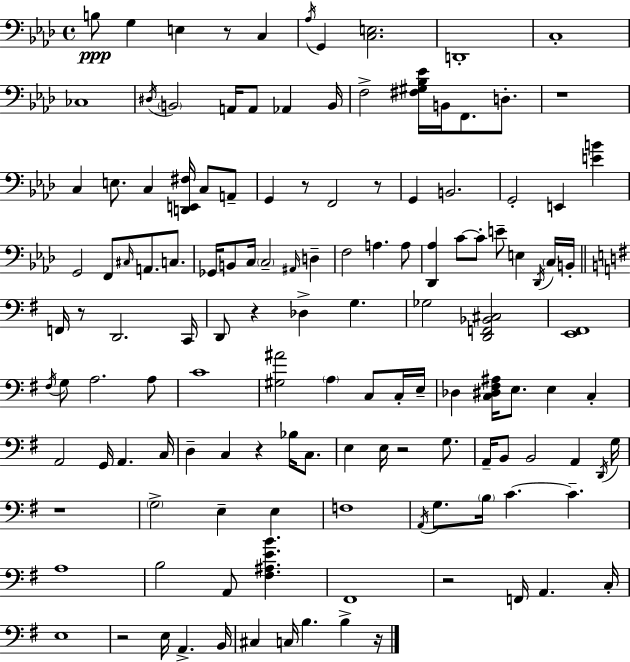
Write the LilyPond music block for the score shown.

{
  \clef bass
  \time 4/4
  \defaultTimeSignature
  \key f \minor
  b8\ppp g4 e4 r8 c4 | \acciaccatura { aes16 } g,4 <c e>2. | d,1-. | c1-. | \break ces1 | \acciaccatura { dis16 } \parenthesize b,2 a,16 a,8 aes,4 b,16 | f2-> <fis gis bes ees'>16 b,16 f,8. d8.-. | r1 | \break c4 e8. c4 <d, e, fis>16 c8 a,8-- | g,4 r8 f,2 r8 | g,4 b,2. | g,2-. e,4 <e' b'>4 | \break g,2 f,8 \grace { cis16 } a,8. c8. | ges,16 b,8 c16 \parenthesize c2-- \grace { ais,16 } d4-- | f2 a4. a8 | <des, aes>4 c'8~ c'8-. e'8-- e4 \acciaccatura { des,16 } \parenthesize c16 b,16-. | \break \bar "||" \break \key e \minor f,16 r8 d,2. c,16 | d,8 r4 des4-> g4. | ges2 <d, f, bes, cis>2 | <e, fis,>1 | \break \acciaccatura { fis16 } g8 a2. a8 | c'1 | <gis ais'>2 \parenthesize a4 c8 c16-. e16-- | des4 <c dis fis ais>16 e8. e4 c4-. | \break a,2 g,16 a,4. c16 | d4-- c4 r4 bes16 c8. | e4 e16 r2 g8. | a,16-- b,8 b,2 a,4 \acciaccatura { d,16 } g16 | \break r1 | \parenthesize g2-> e4-- e4 | f1 | \acciaccatura { a,16 } g8. \parenthesize b16 c'4.~ c'4.-- | \break a1 | b2 a,8 <fis ais e' b'>4. | fis,1 | r2 f,16 a,4. c16-. | \break e1 | r2 e16 a,4.-> b,16 | cis4 c16 b4. b4-> r16 | \bar "|."
}